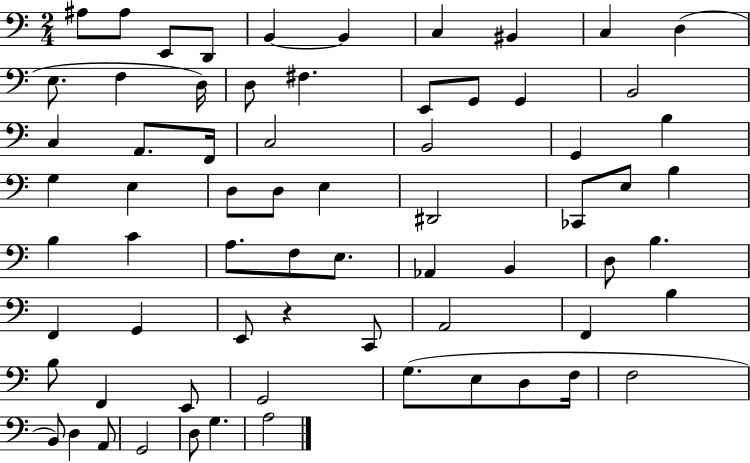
X:1
T:
M:2/4
L:1/8
K:C clef=bass
^A, ^A, E,, D,, | B,,2- B,,2 | C,2 ^B,,2 | C,2 (D,2 |
E,3/2 F,2 D,/2) | D, ^F,3 | E,, G,, G,,2 | B,,4 |
C,2 A,,3/2 F,,/2 | C,4 | B,,4 | G,,2 B,2 |
G,2 E,2 | D, D, E,2 | ^D,,4 | _C,, E, B,2 |
B,2 C2 | A,3/2 F, E,3/2 | _A,,2 B,,2 | D, B,3 |
F,,2 G,,2 | E,, z2 C,, | A,,4 | F,,2 B,2 |
B, F,,2 E,, | G,,4 | (G,3/2 E, D, F,/2 | F,4 |
B,,) D,2 A,, | G,,4 | D, G,3 | A,4 |]